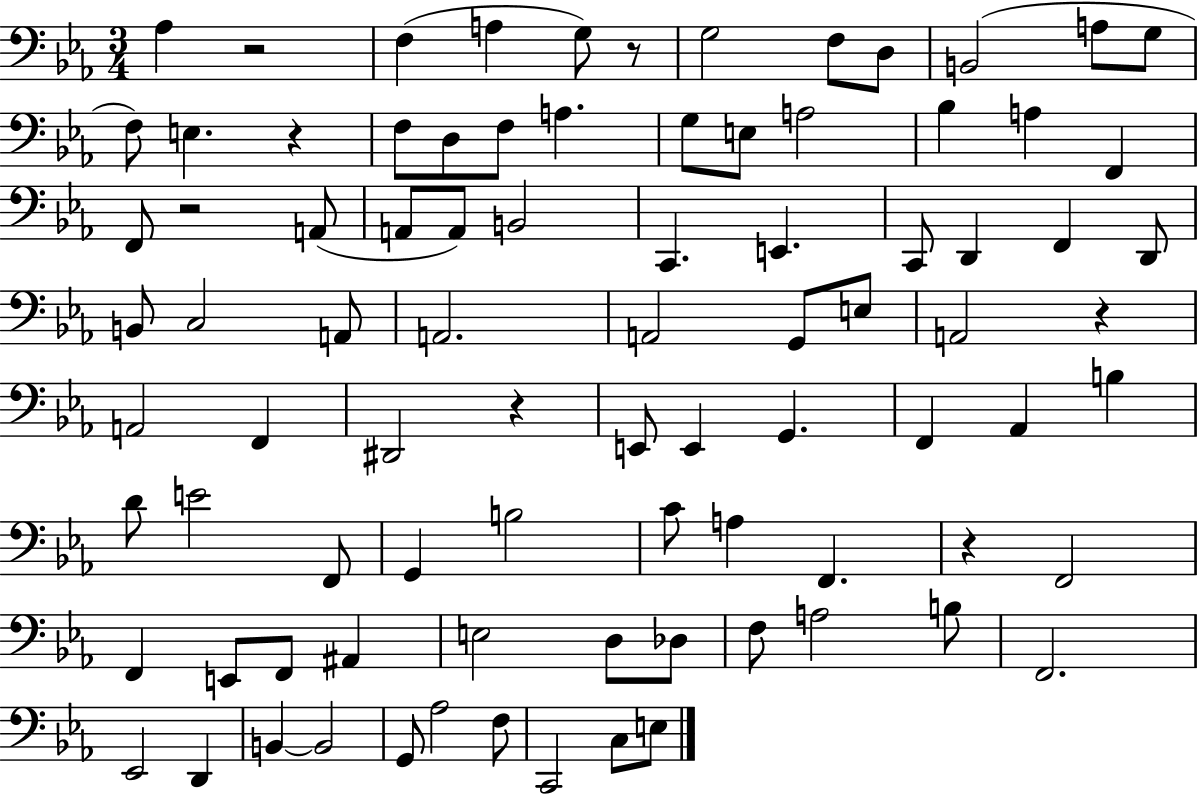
X:1
T:
M:3/4
L:1/8
K:Eb clef=bass
A,2 z4 | (F,2 =A,2 G,) z | G,4 F, D, | (=B,,4 =A, G, |
F,) =E,3 z2 | F, D, F, =A,3 | G, =E, =A,4 | B,2 =A,2 F,,2 |
F,, z4 (=A,, | =A,, =A,,) =B,,4 | C,,3 =E,,3 | C,, D,,2 F,,2 D,, |
=B,, C,4 =A,, | =A,,6 | =A,,4 G,, =E, | =A,,4 z2 |
=A,,4 F,,2 | ^D,,4 z2 | =E,, =E,,2 G,,3 | F,,2 A,,2 =B,2 |
D =E4 F,, | G,,2 =B,4 | C =A,2 F,,3 | z2 F,,4 |
F,,2 =E,, F,, ^A,,2 | =E,4 D, _D, | F, =A,4 =B, | F,,6 |
E,,4 D,,2 | =B,,2- =B,,4 | G,, A,4 F, | C,,4 C, =E, |]